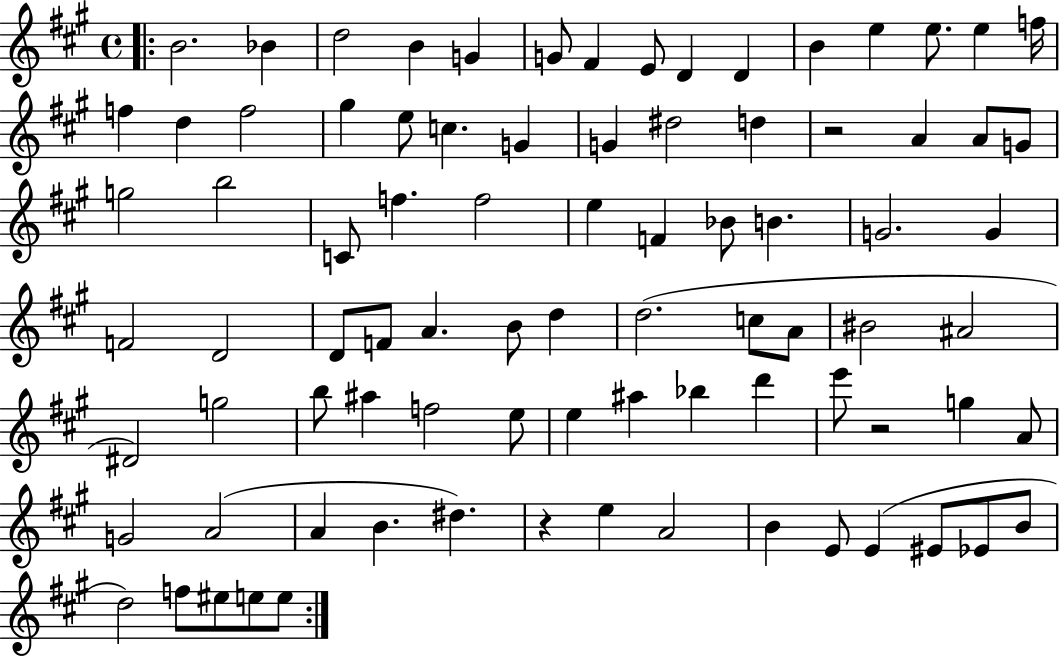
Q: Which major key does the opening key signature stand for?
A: A major